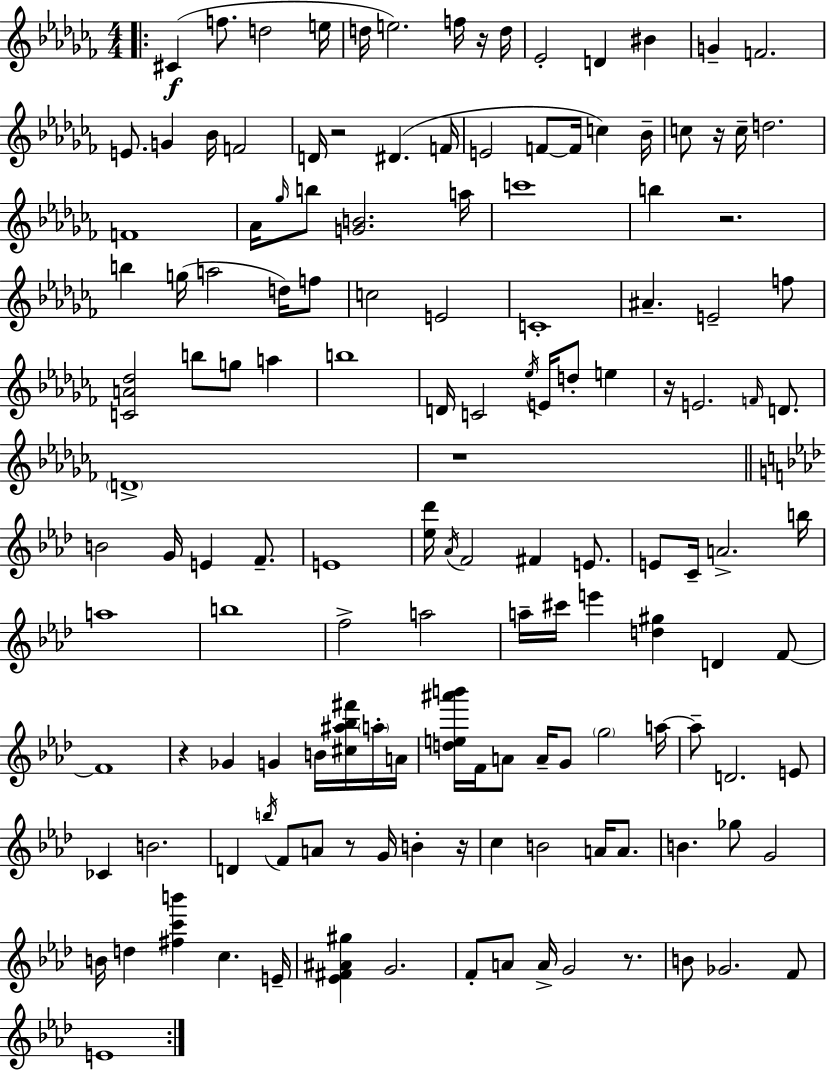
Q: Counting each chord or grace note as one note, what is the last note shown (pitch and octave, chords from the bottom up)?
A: E4